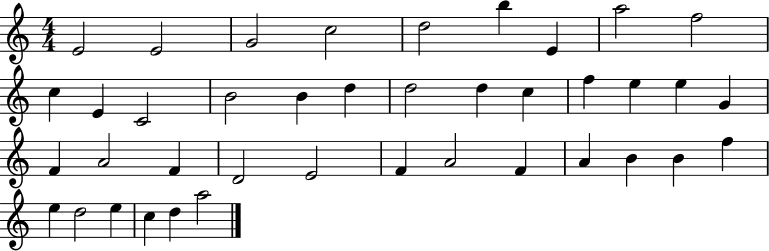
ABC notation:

X:1
T:
M:4/4
L:1/8
K:C
E4 E4 | G4 c4 | d4 b2 E2 | a4 f4 |
c2 E2 C4 | B4 B2 d2 | d4 d2 c2 | f2 e2 e2 G2 |
F2 A4 F2 | D4 E4 | F2 A4 F2 | A2 B2 B2 f2 |
e2 d4 e2 | c2 d2 a4 |]